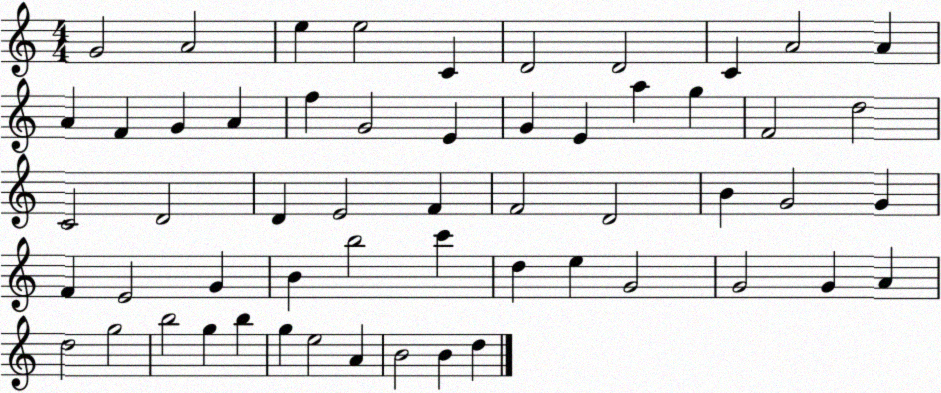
X:1
T:
M:4/4
L:1/8
K:C
G4 A4 | e2 e4 C2 | D4 D4 | C2 A4 A2 |
A2 F2 G2 A2 | f2 G4 E2 | G2 E2 a2 g2 | F4 d4 |
C4 D4 | D2 E4 F2 | F4 D4 | B2 G4 G2 |
F2 E4 G2 | B2 b4 c'2 | d2 e2 G4 | G4 G2 A2 |
d4 g4 | b4 g2 b2 | g2 e4 A2 | B4 B2 d2 |]